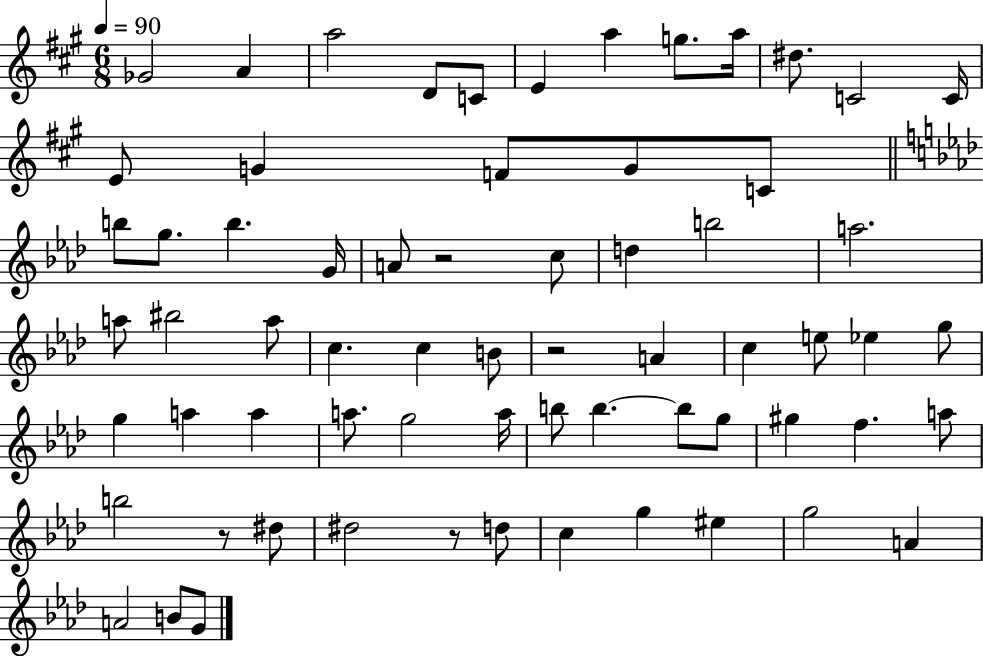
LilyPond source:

{
  \clef treble
  \numericTimeSignature
  \time 6/8
  \key a \major
  \tempo 4 = 90
  ges'2 a'4 | a''2 d'8 c'8 | e'4 a''4 g''8. a''16 | dis''8. c'2 c'16 | \break e'8 g'4 f'8 g'8 c'8 | \bar "||" \break \key f \minor b''8 g''8. b''4. g'16 | a'8 r2 c''8 | d''4 b''2 | a''2. | \break a''8 bis''2 a''8 | c''4. c''4 b'8 | r2 a'4 | c''4 e''8 ees''4 g''8 | \break g''4 a''4 a''4 | a''8. g''2 a''16 | b''8 b''4.~ b''8 g''8 | gis''4 f''4. a''8 | \break b''2 r8 dis''8 | dis''2 r8 d''8 | c''4 g''4 eis''4 | g''2 a'4 | \break a'2 b'8 g'8 | \bar "|."
}